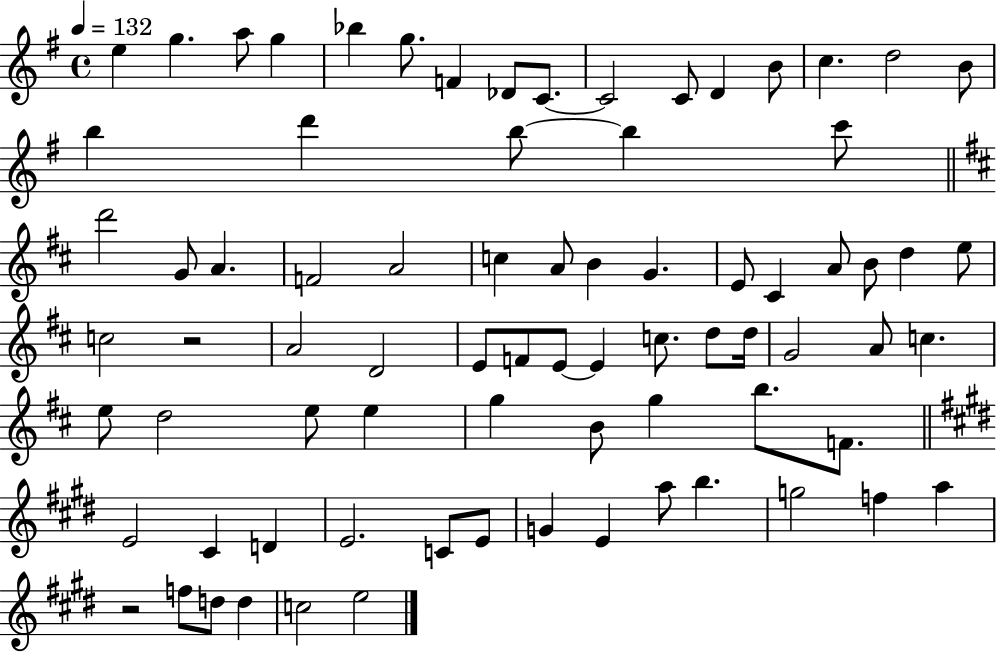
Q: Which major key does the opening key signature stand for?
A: G major